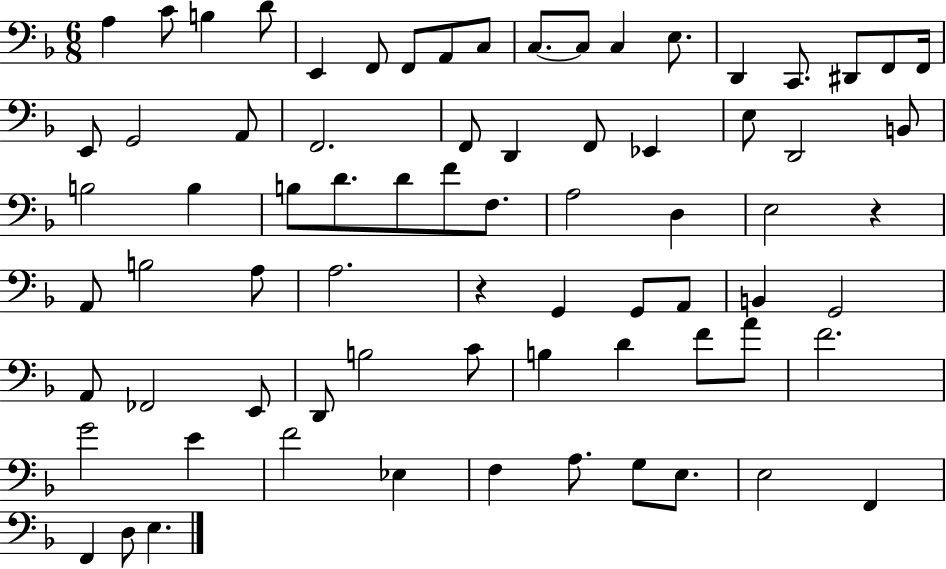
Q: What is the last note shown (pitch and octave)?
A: E3